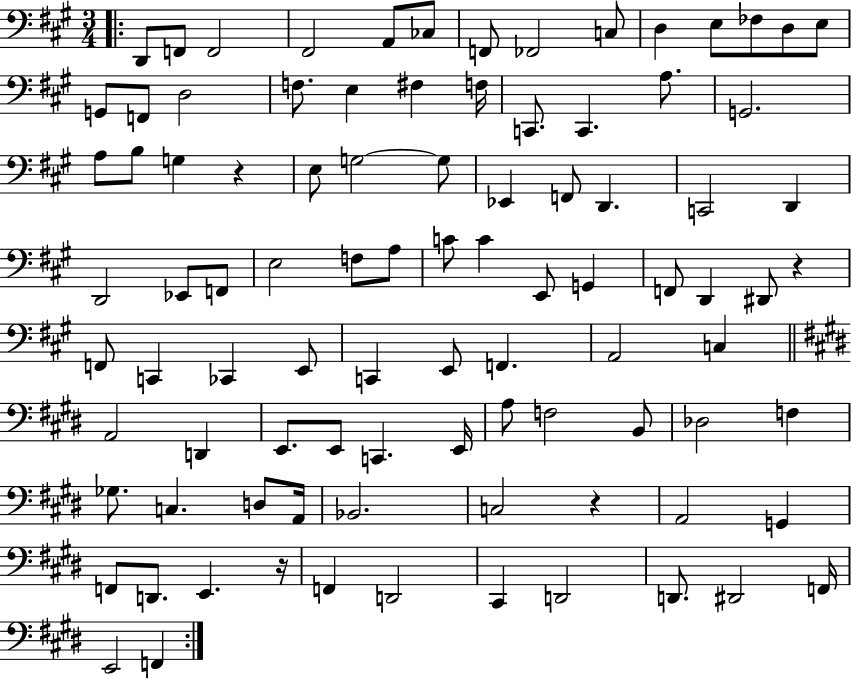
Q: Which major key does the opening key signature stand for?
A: A major